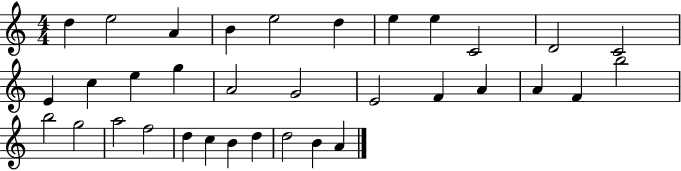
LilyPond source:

{
  \clef treble
  \numericTimeSignature
  \time 4/4
  \key c \major
  d''4 e''2 a'4 | b'4 e''2 d''4 | e''4 e''4 c'2 | d'2 c'2 | \break e'4 c''4 e''4 g''4 | a'2 g'2 | e'2 f'4 a'4 | a'4 f'4 b''2 | \break b''2 g''2 | a''2 f''2 | d''4 c''4 b'4 d''4 | d''2 b'4 a'4 | \break \bar "|."
}